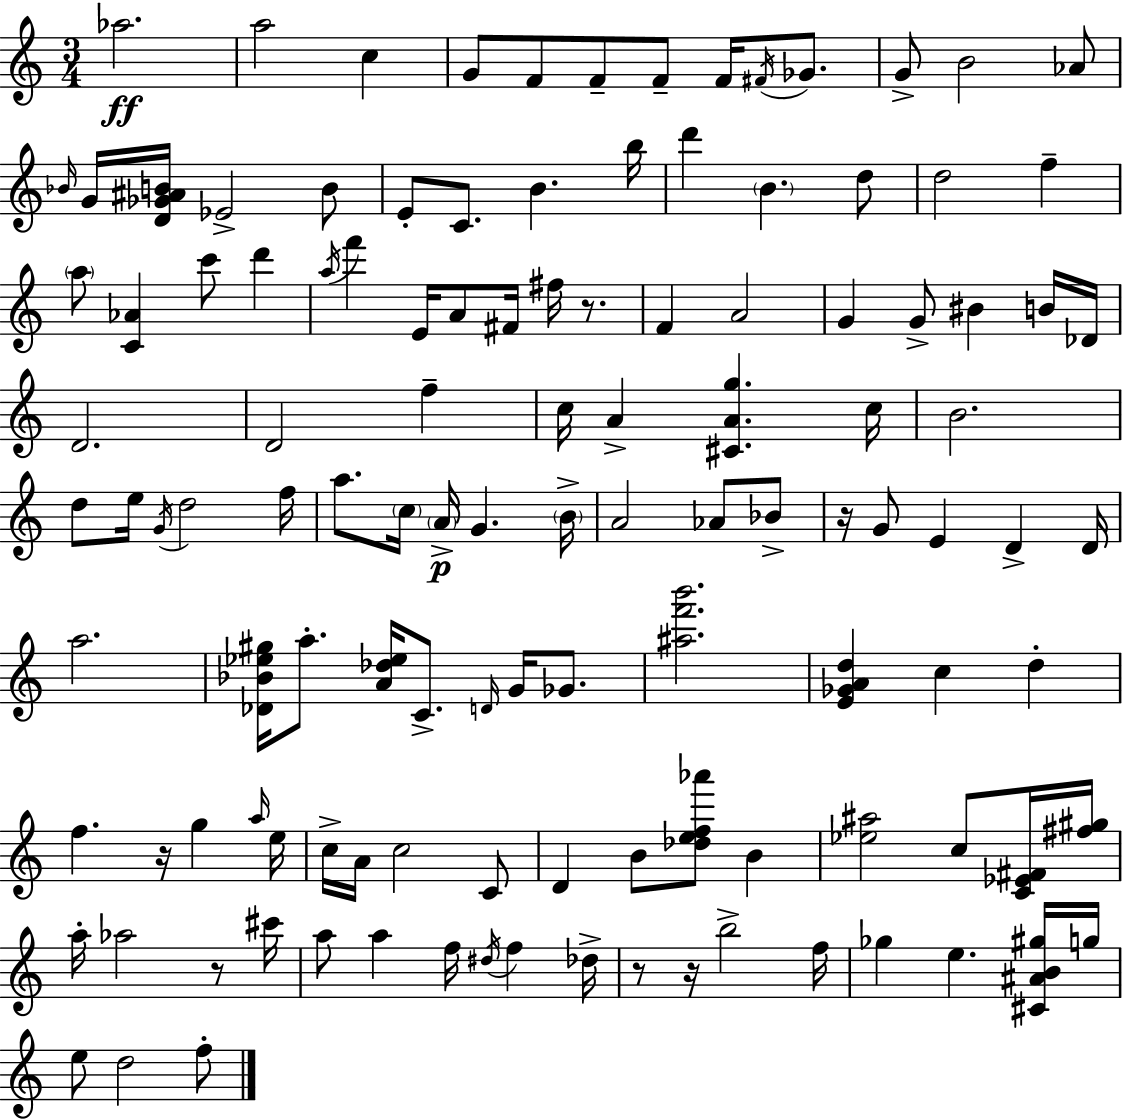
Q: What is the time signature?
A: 3/4